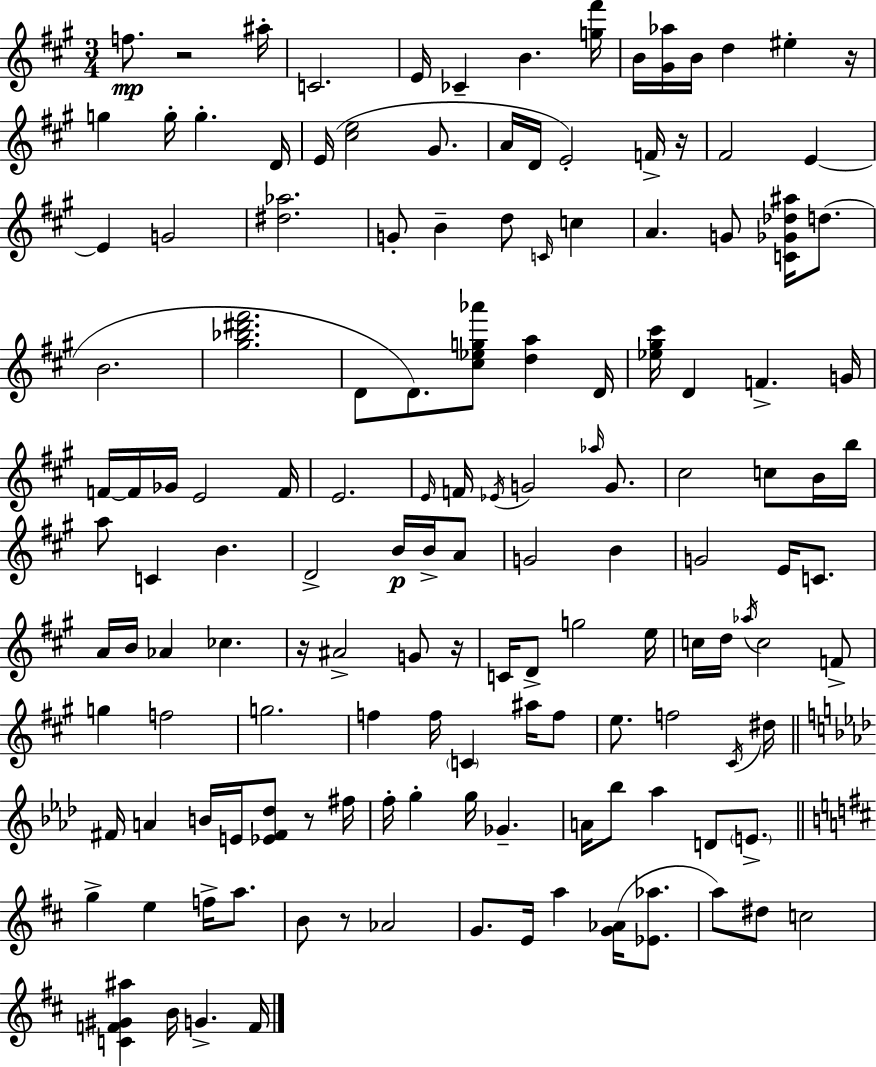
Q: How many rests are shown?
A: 7